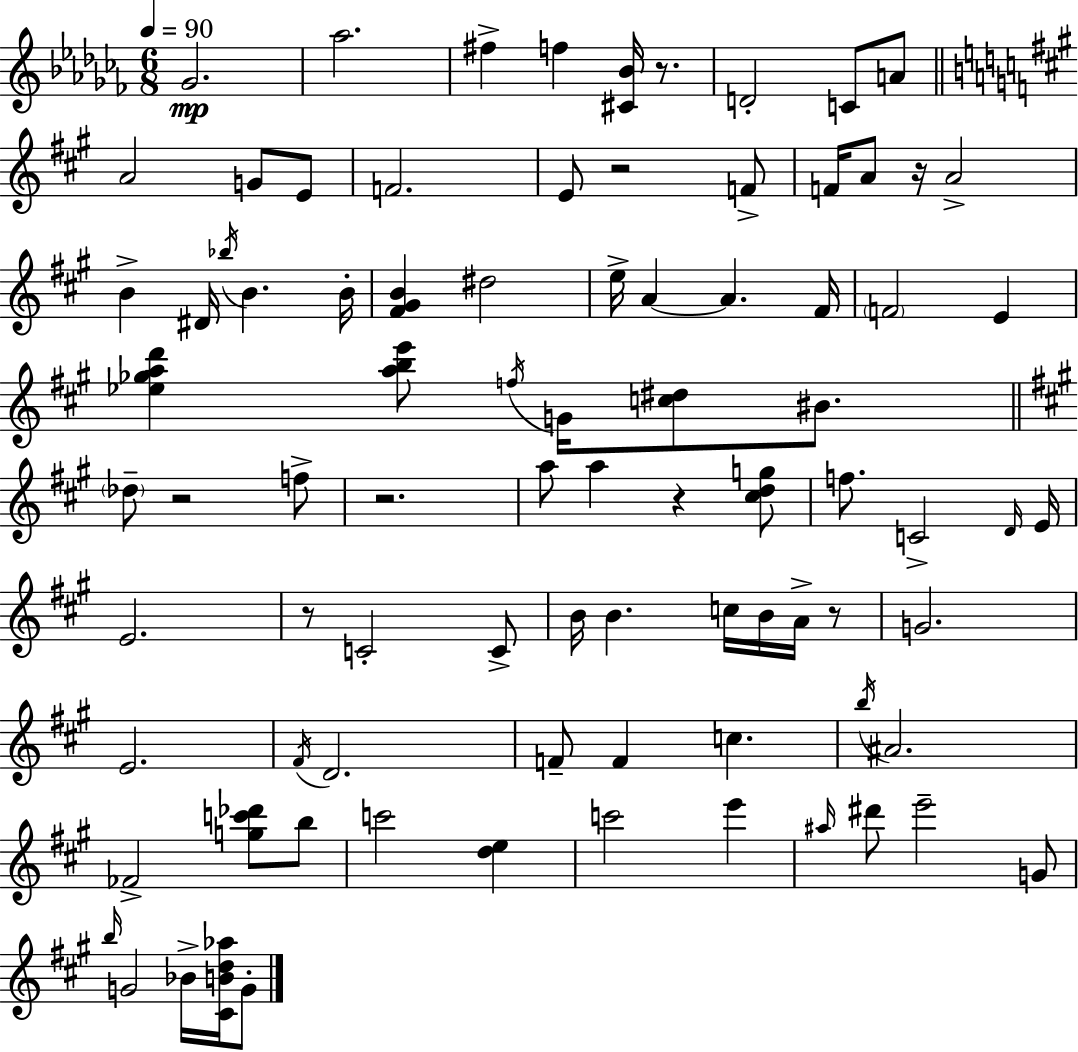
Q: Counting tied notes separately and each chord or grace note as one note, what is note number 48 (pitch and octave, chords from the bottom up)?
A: C4